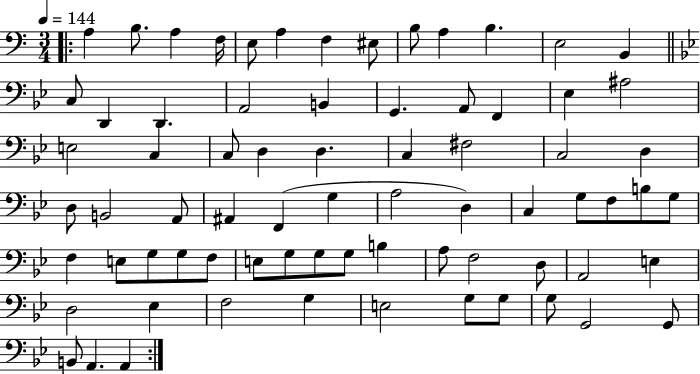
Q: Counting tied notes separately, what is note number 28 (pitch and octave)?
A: D3